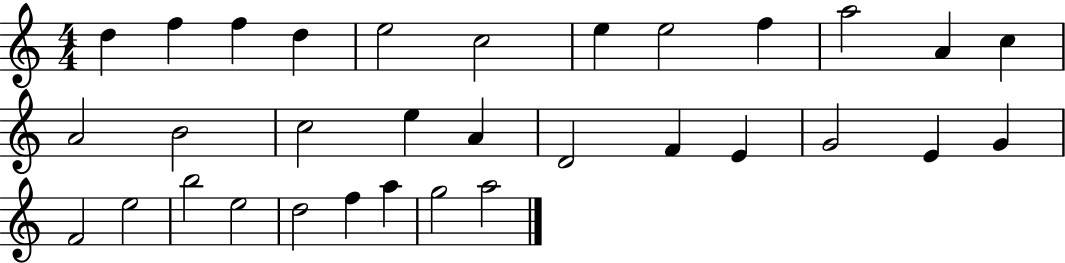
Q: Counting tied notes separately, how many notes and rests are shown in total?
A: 32